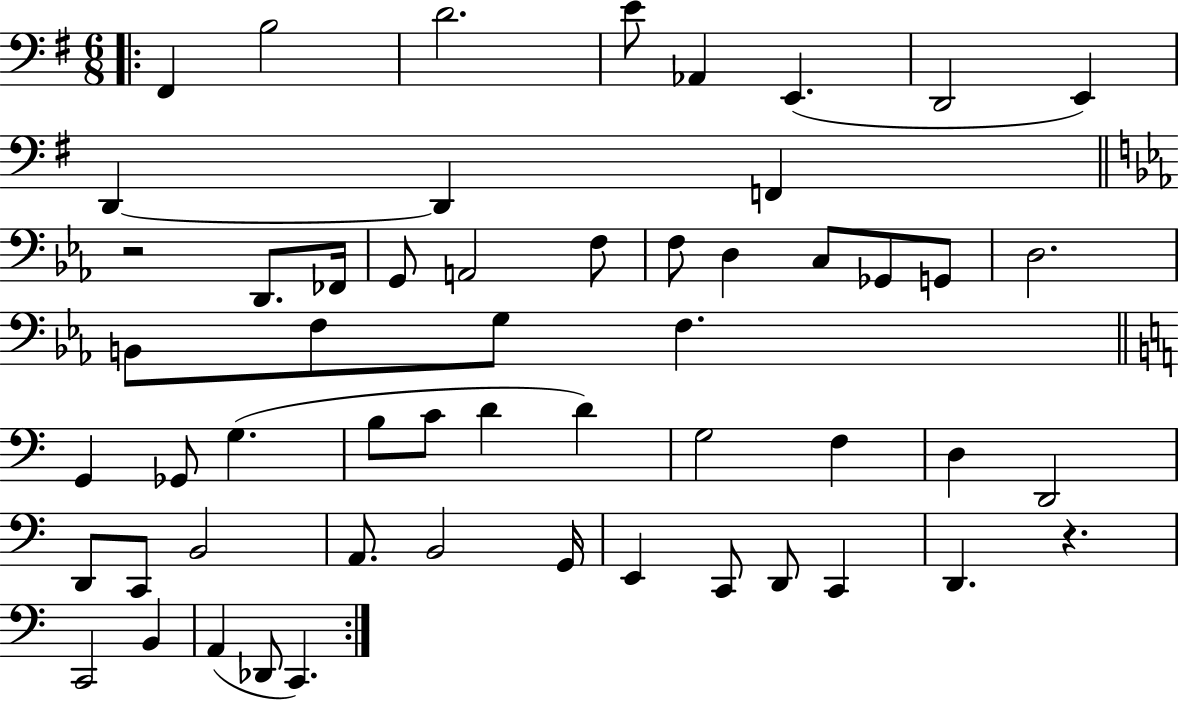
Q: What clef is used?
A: bass